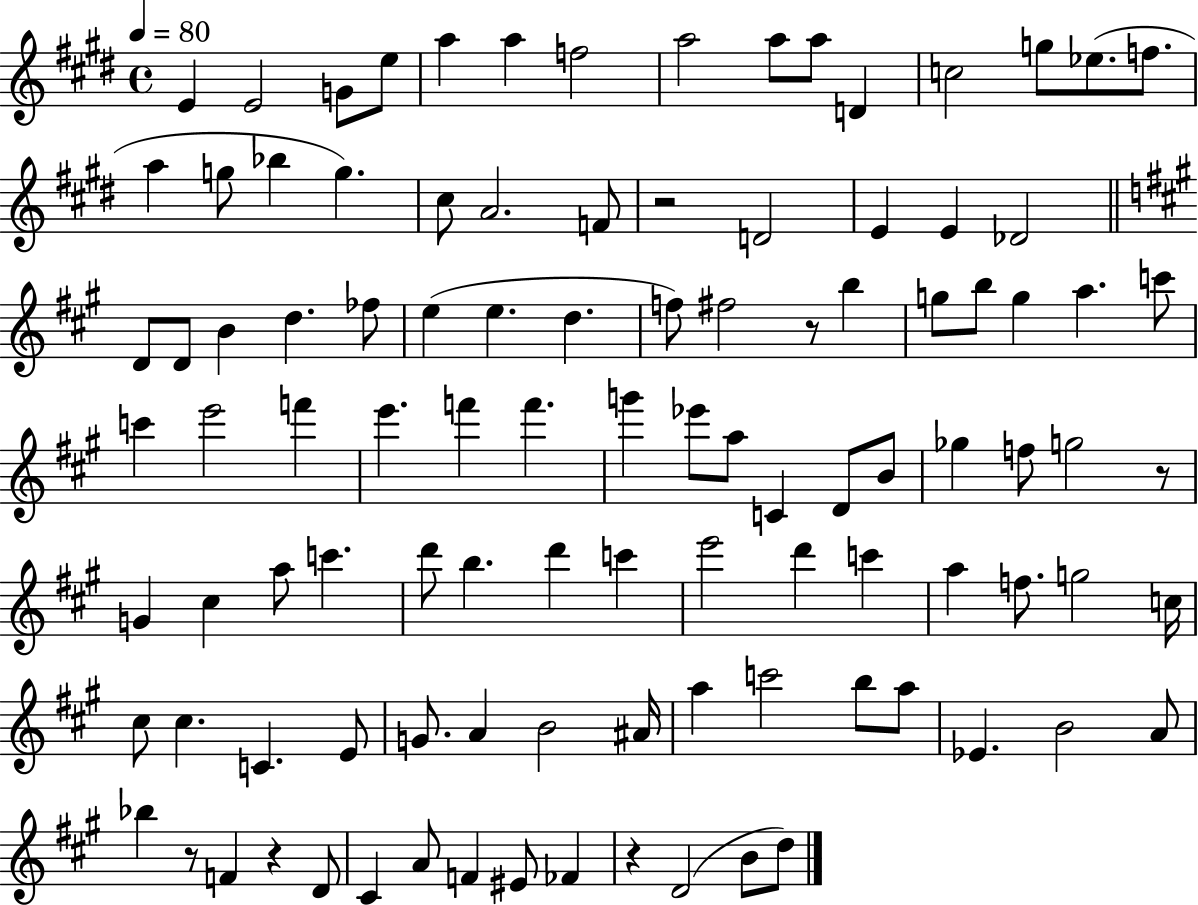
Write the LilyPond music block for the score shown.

{
  \clef treble
  \time 4/4
  \defaultTimeSignature
  \key e \major
  \tempo 4 = 80
  e'4 e'2 g'8 e''8 | a''4 a''4 f''2 | a''2 a''8 a''8 d'4 | c''2 g''8 ees''8.( f''8. | \break a''4 g''8 bes''4 g''4.) | cis''8 a'2. f'8 | r2 d'2 | e'4 e'4 des'2 | \break \bar "||" \break \key a \major d'8 d'8 b'4 d''4. fes''8 | e''4( e''4. d''4. | f''8) fis''2 r8 b''4 | g''8 b''8 g''4 a''4. c'''8 | \break c'''4 e'''2 f'''4 | e'''4. f'''4 f'''4. | g'''4 ees'''8 a''8 c'4 d'8 b'8 | ges''4 f''8 g''2 r8 | \break g'4 cis''4 a''8 c'''4. | d'''8 b''4. d'''4 c'''4 | e'''2 d'''4 c'''4 | a''4 f''8. g''2 c''16 | \break cis''8 cis''4. c'4. e'8 | g'8. a'4 b'2 ais'16 | a''4 c'''2 b''8 a''8 | ees'4. b'2 a'8 | \break bes''4 r8 f'4 r4 d'8 | cis'4 a'8 f'4 eis'8 fes'4 | r4 d'2( b'8 d''8) | \bar "|."
}